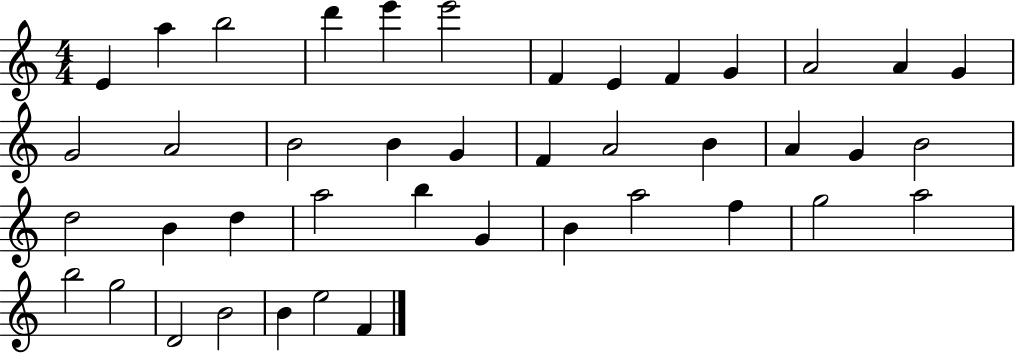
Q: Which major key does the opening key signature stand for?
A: C major